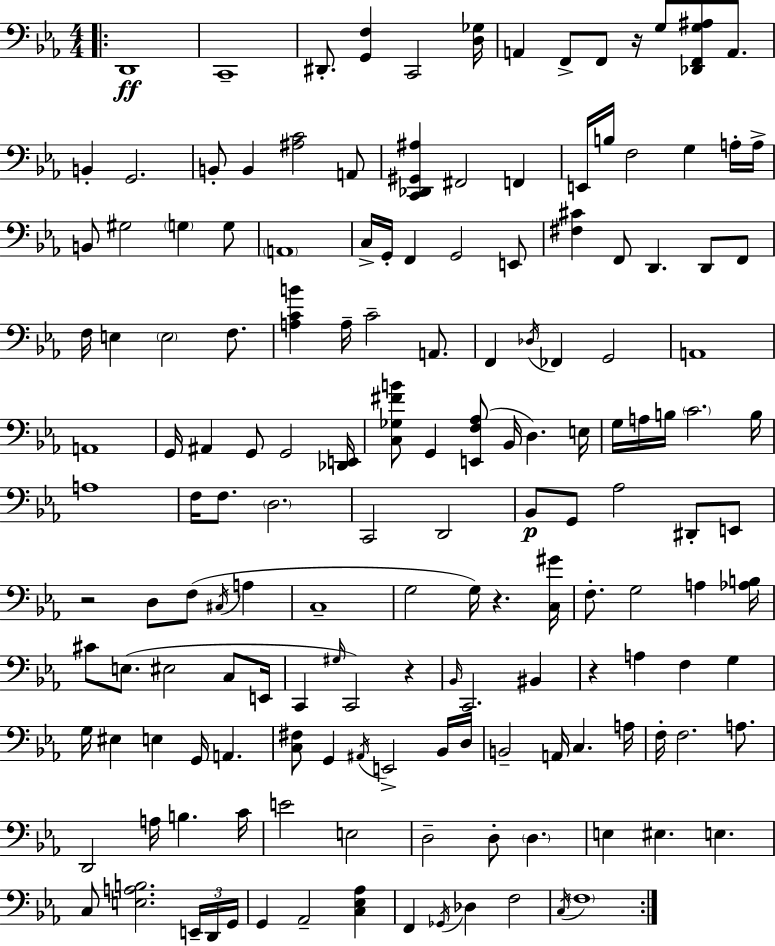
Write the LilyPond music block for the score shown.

{
  \clef bass
  \numericTimeSignature
  \time 4/4
  \key c \minor
  \repeat volta 2 { \bar ".|:" d,1\ff | c,1-- | dis,8.-. <g, f>4 c,2 <d ges>16 | a,4 f,8-> f,8 r16 g8 <des, f, g ais>8 a,8. | \break b,4-. g,2. | b,8-. b,4 <ais c'>2 a,8 | <c, des, gis, ais>4 fis,2 f,4 | e,16 b16 f2 g4 a16-. a16-> | \break b,8 gis2 \parenthesize g4 g8 | \parenthesize a,1 | c16-> g,16-. f,4 g,2 e,8 | <fis cis'>4 f,8 d,4. d,8 f,8 | \break f16 e4 \parenthesize e2 f8. | <a c' b'>4 a16-- c'2-- a,8. | f,4 \acciaccatura { des16 } fes,4 g,2 | a,1 | \break a,1 | g,16 ais,4 g,8 g,2 <des, e,>16 | <c ges fis' b'>8 g,4 <e, f aes>8( bes,16 d4.) e16 | g16 a16 b16 \parenthesize c'2. b16 | \break a1 | f16 f8. \parenthesize d2. | c,2 d,2 | bes,8\p g,8 aes2 dis,8-. e,8 | \break r2 d8 f8( \acciaccatura { cis16 } a4 | c1-- | g2 g16) r4. <c gis'>16 | f8.-. g2 a4 <aes b>16 | \break cis'8 e8.( eis2 c8 e,16 | c,4 \grace { gis16 }) c,2 r4 | \grace { bes,16 } c,2. bis,4 | r4 a4 f4 g4 | \break g16 eis4 e4 g,16 a,4. | <c fis>8 g,4 \acciaccatura { ais,16 } e,2-> bes,16 d16 | b,2-- a,16 c4. a16 | f16-. f2. a8. | \break d,2 a16 b4. c'16 | e'2 e2 | d2-- d8-. \parenthesize d4. | e4 eis4. e4. | \break c8 <e a b>2. \tuplet 3/2 { e,16-- d,16 g,16 } | g,4 aes,2-- <c ees aes>4 | f,4 \acciaccatura { ges,16 } des4 f2 | \acciaccatura { c16 } \parenthesize f1 | \break }
}